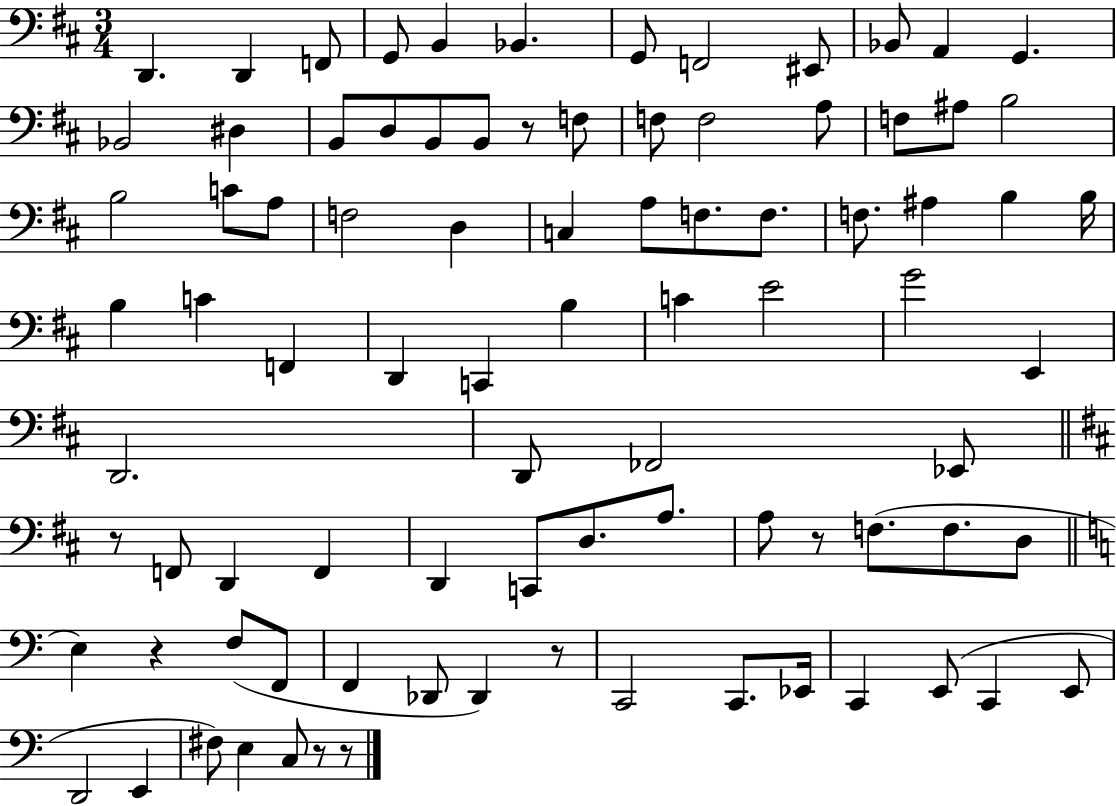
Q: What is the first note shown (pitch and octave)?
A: D2